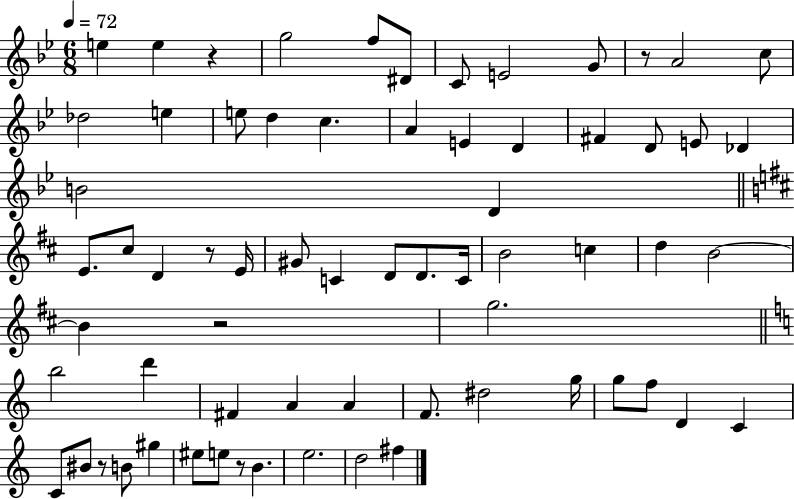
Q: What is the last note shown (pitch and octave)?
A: F#5